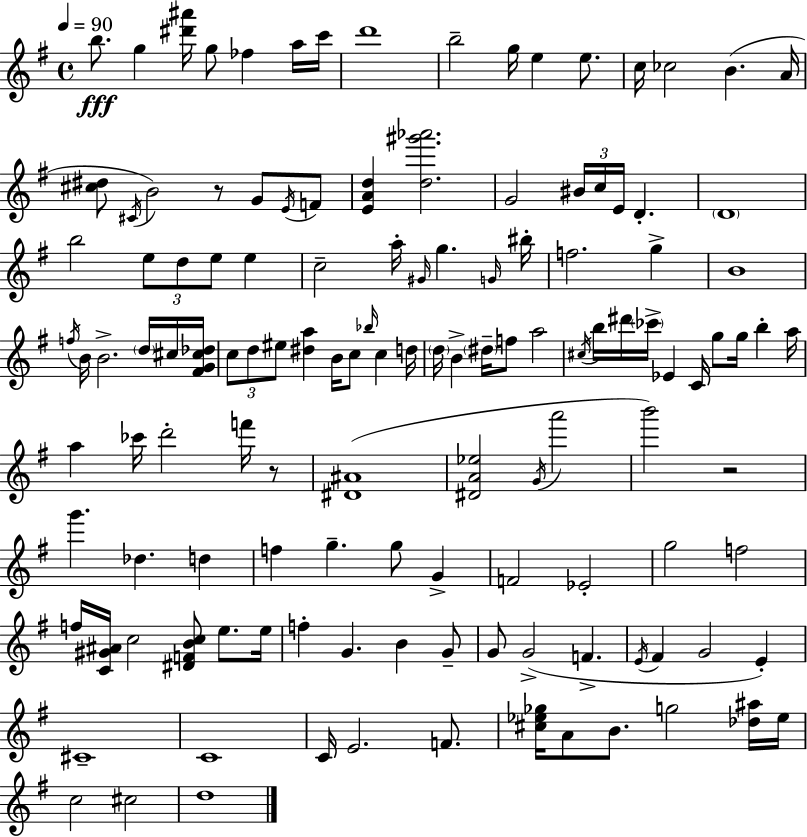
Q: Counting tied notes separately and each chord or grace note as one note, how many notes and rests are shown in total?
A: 128